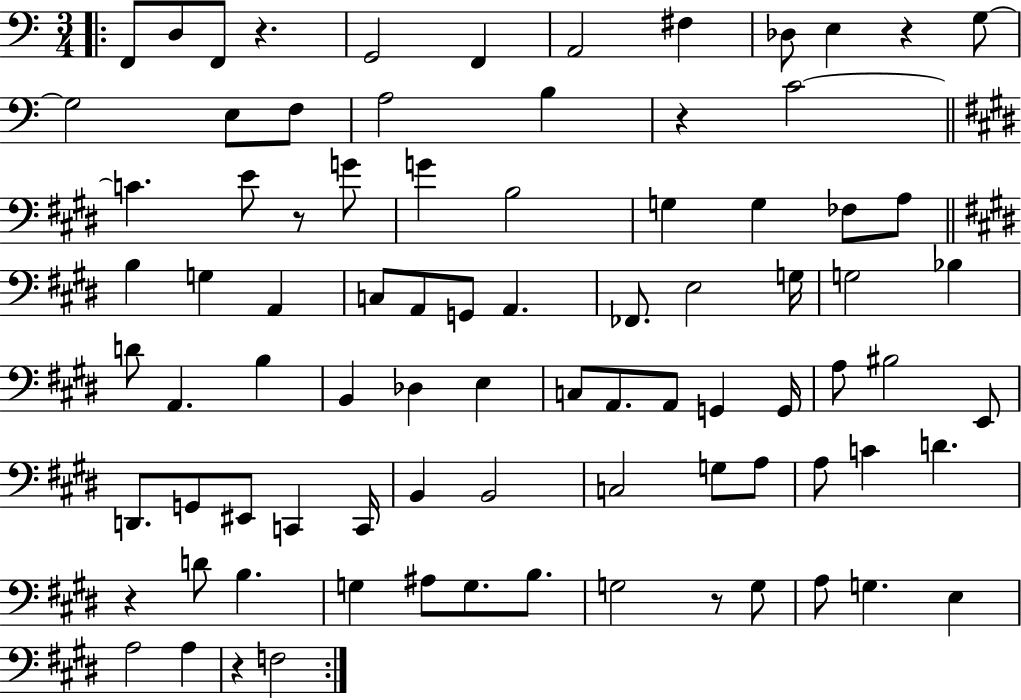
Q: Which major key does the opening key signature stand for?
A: C major